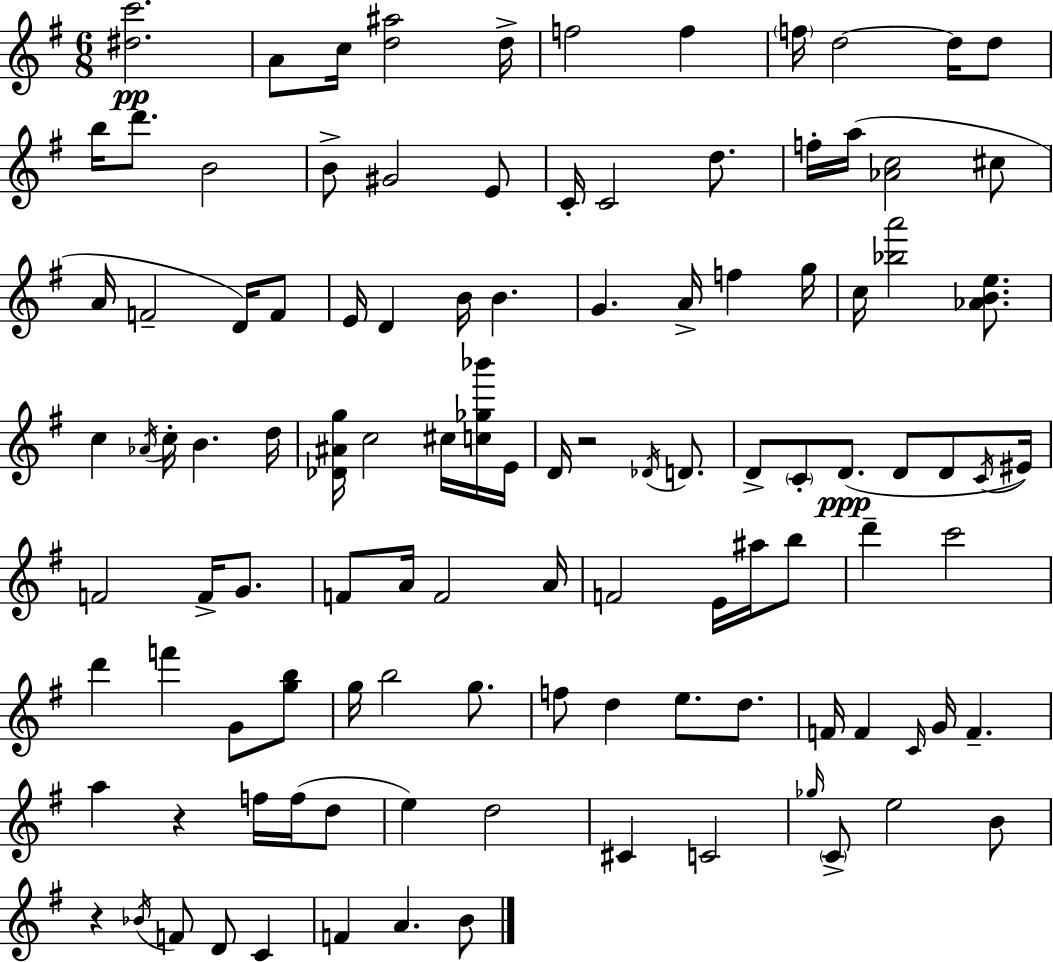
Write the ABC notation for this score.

X:1
T:
M:6/8
L:1/8
K:Em
!pp![^dc']6 | A c/2 [d^a]4 !accent!d/2 | =f4 =f2 | =f/2 d4- d/2 d |
b/2 d'3/2 B4 | !accent!B ^G4 E | .C/2 C4 d3/2 | .=f/2 (a/2 [_Ac]4 ^c |
A/2 !tenuto!=F4 D/2) =F | E/2 D2 B/2 B3 | G3 !accent!A/2 =f2 g/2 | c/2 [_ba']4 [_A=Be]3/2 |
c2 {/_A/2} .c/2 B3 d/2 | [_D^Ag]/2 c4 ^c/2 [=c_g_b']/2 E/2 | D/2 z4 {/_D/2} =D3/2 | !accent!D .C (!ppp!D3/2 D D {/C/2} ^E/2) |
=F4 !accent!=F/2 G3/2 | =F A/2 =F4 A/2 | =F4 E/2 ^a/2 b | !tenuto!d'2 c'4 |
d'2 =f'2 G [gb] | g/2 b4 g3/2 | =f d2 e3/2 d3/2 | =F/2 =F2 {C/2} G/2 !tenuto!=F3 |
a2 z2 =f/2 (=f/2 d | e2) d4 | ^C2 =C4 | {_g/2} !accent!C e4 B |
z2 {/_B/2} =F D C2 | =F2 A3 B |]